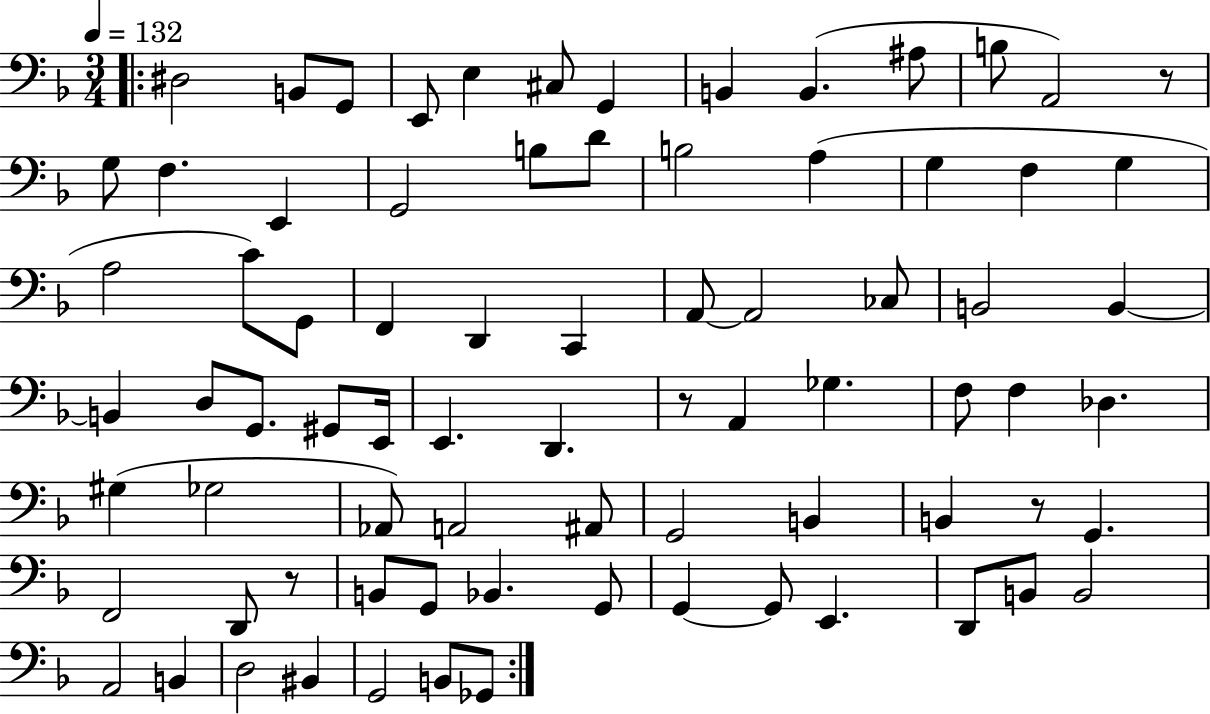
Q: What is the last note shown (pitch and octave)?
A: Gb2